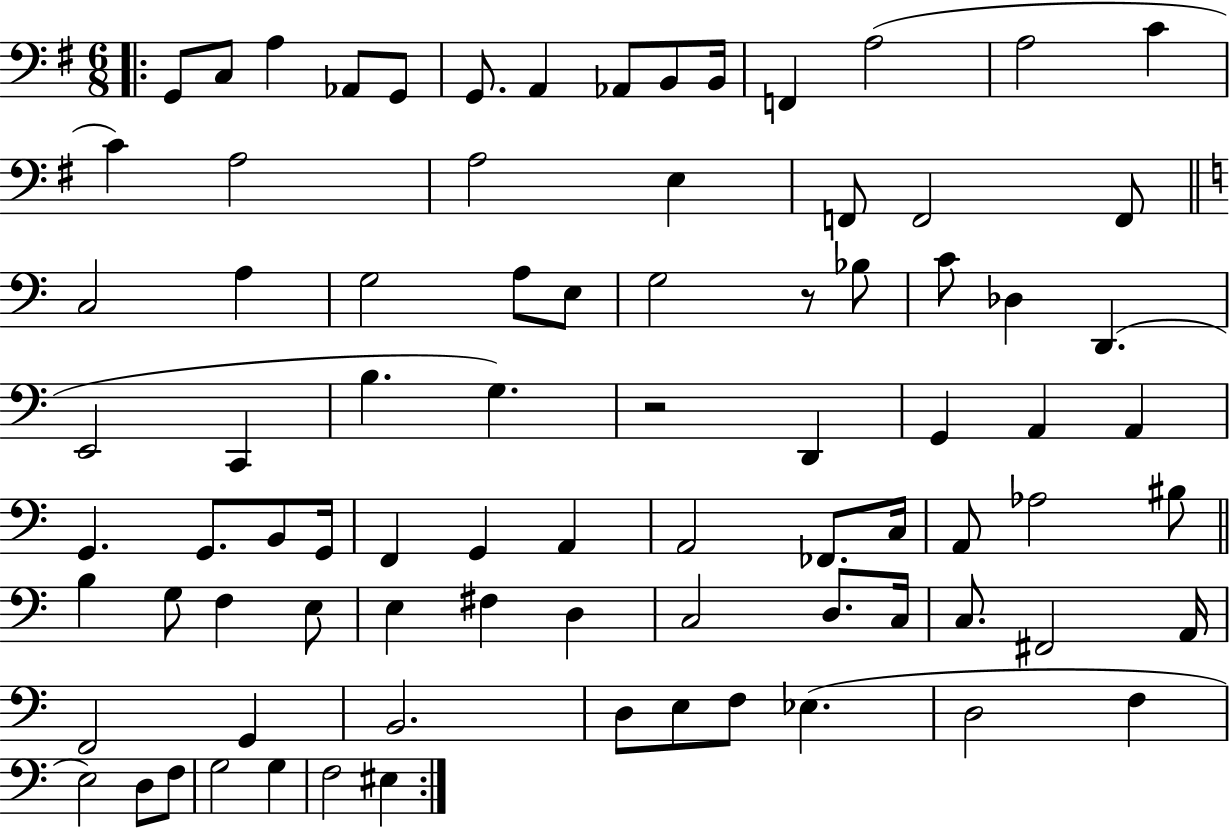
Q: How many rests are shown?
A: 2